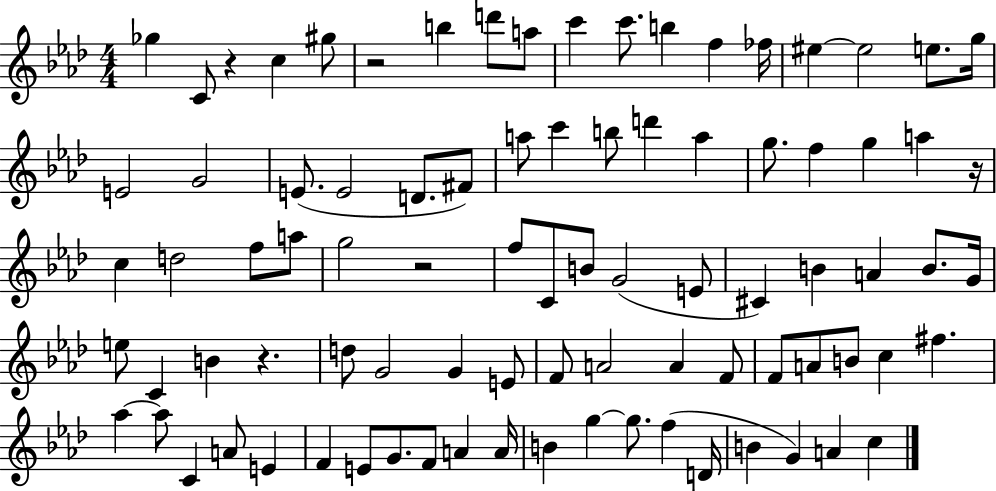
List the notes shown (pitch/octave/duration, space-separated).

Gb5/q C4/e R/q C5/q G#5/e R/h B5/q D6/e A5/e C6/q C6/e. B5/q F5/q Fb5/s E#5/q E#5/h E5/e. G5/s E4/h G4/h E4/e. E4/h D4/e. F#4/e A5/e C6/q B5/e D6/q A5/q G5/e. F5/q G5/q A5/q R/s C5/q D5/h F5/e A5/e G5/h R/h F5/e C4/e B4/e G4/h E4/e C#4/q B4/q A4/q B4/e. G4/s E5/e C4/q B4/q R/q. D5/e G4/h G4/q E4/e F4/e A4/h A4/q F4/e F4/e A4/e B4/e C5/q F#5/q. Ab5/q Ab5/e C4/q A4/e E4/q F4/q E4/e G4/e. F4/e A4/q A4/s B4/q G5/q G5/e. F5/q D4/s B4/q G4/q A4/q C5/q